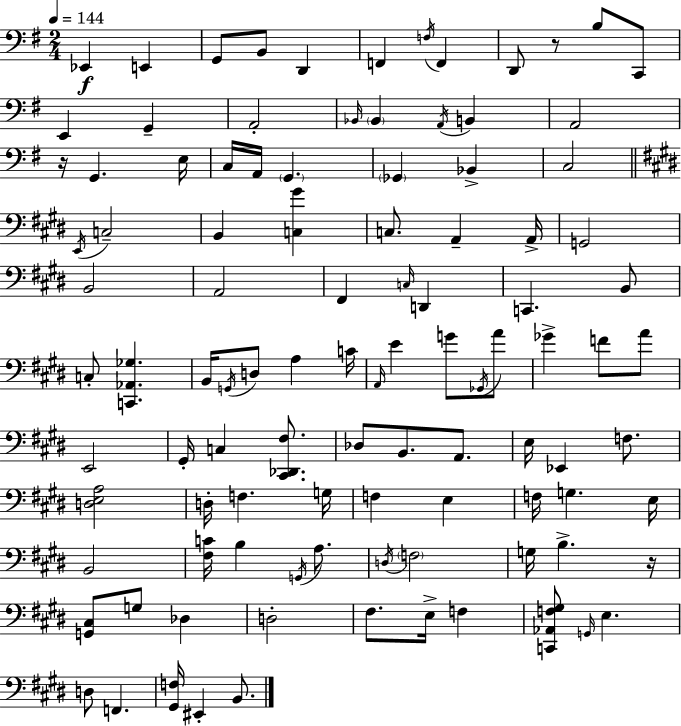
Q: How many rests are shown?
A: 3